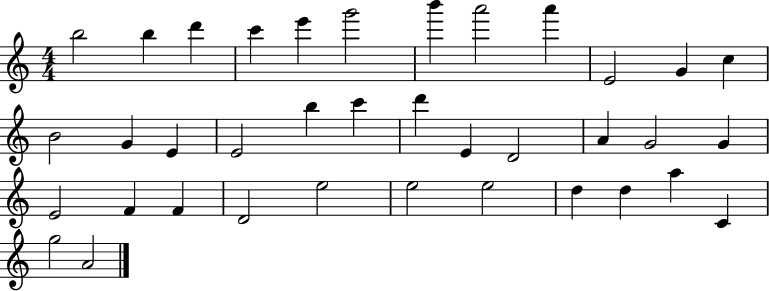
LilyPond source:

{
  \clef treble
  \numericTimeSignature
  \time 4/4
  \key c \major
  b''2 b''4 d'''4 | c'''4 e'''4 g'''2 | b'''4 a'''2 a'''4 | e'2 g'4 c''4 | \break b'2 g'4 e'4 | e'2 b''4 c'''4 | d'''4 e'4 d'2 | a'4 g'2 g'4 | \break e'2 f'4 f'4 | d'2 e''2 | e''2 e''2 | d''4 d''4 a''4 c'4 | \break g''2 a'2 | \bar "|."
}